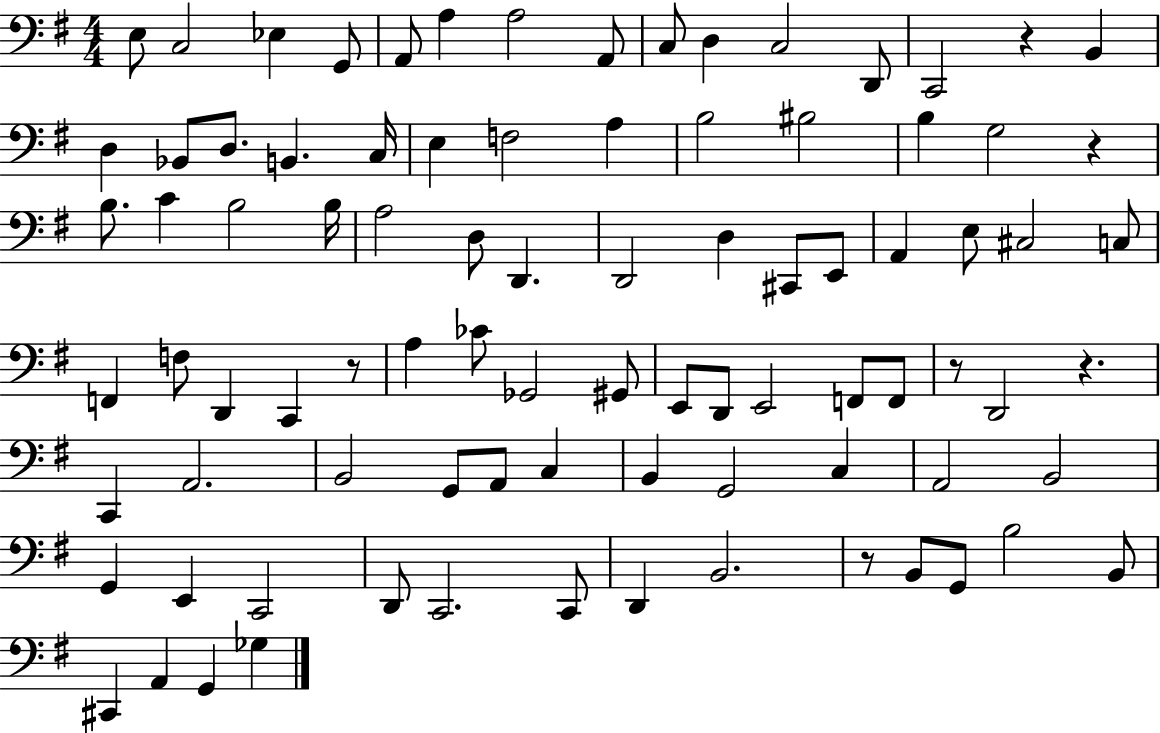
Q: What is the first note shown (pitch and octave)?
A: E3